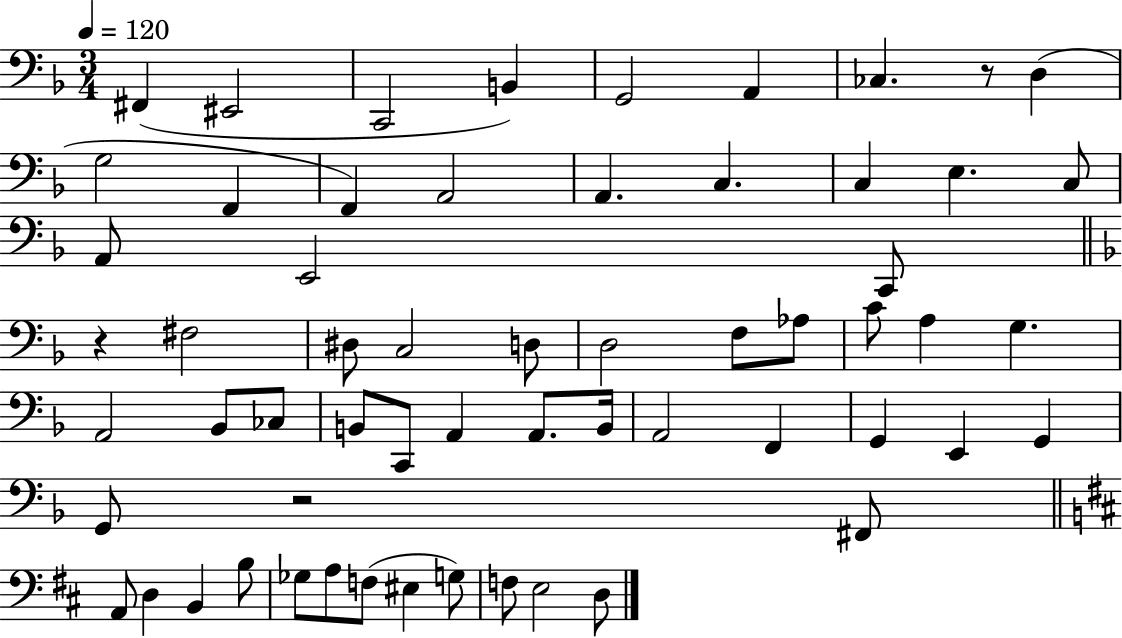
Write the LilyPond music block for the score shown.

{
  \clef bass
  \numericTimeSignature
  \time 3/4
  \key f \major
  \tempo 4 = 120
  fis,4( eis,2 | c,2 b,4) | g,2 a,4 | ces4. r8 d4( | \break g2 f,4 | f,4) a,2 | a,4. c4. | c4 e4. c8 | \break a,8 e,2 c,8 | \bar "||" \break \key f \major r4 fis2 | dis8 c2 d8 | d2 f8 aes8 | c'8 a4 g4. | \break a,2 bes,8 ces8 | b,8 c,8 a,4 a,8. b,16 | a,2 f,4 | g,4 e,4 g,4 | \break g,8 r2 fis,8 | \bar "||" \break \key d \major a,8 d4 b,4 b8 | ges8 a8 f8( eis4 g8) | f8 e2 d8 | \bar "|."
}